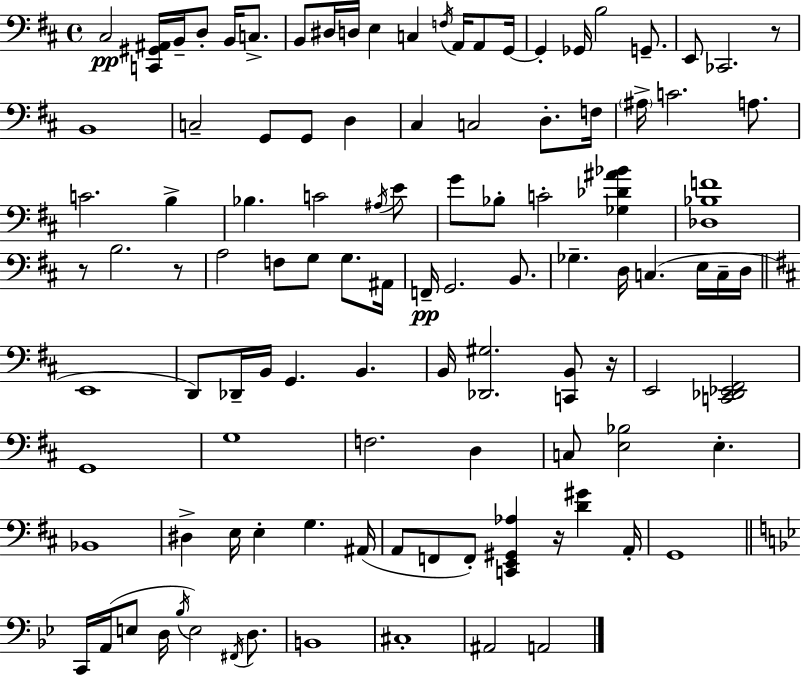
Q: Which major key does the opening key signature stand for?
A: D major